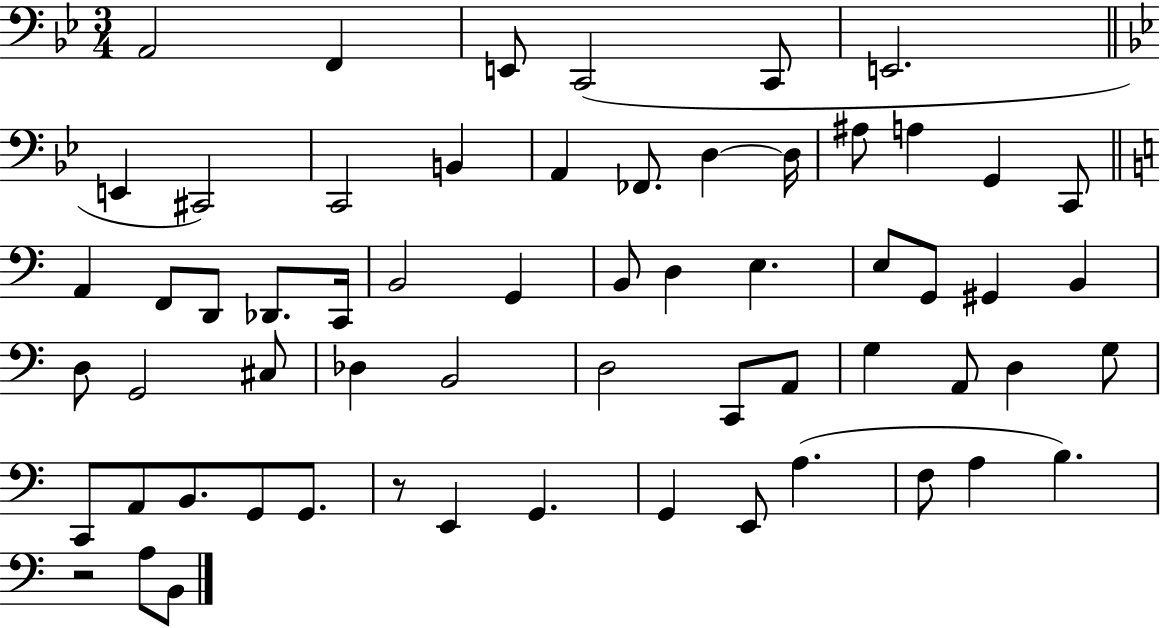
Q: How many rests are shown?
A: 2